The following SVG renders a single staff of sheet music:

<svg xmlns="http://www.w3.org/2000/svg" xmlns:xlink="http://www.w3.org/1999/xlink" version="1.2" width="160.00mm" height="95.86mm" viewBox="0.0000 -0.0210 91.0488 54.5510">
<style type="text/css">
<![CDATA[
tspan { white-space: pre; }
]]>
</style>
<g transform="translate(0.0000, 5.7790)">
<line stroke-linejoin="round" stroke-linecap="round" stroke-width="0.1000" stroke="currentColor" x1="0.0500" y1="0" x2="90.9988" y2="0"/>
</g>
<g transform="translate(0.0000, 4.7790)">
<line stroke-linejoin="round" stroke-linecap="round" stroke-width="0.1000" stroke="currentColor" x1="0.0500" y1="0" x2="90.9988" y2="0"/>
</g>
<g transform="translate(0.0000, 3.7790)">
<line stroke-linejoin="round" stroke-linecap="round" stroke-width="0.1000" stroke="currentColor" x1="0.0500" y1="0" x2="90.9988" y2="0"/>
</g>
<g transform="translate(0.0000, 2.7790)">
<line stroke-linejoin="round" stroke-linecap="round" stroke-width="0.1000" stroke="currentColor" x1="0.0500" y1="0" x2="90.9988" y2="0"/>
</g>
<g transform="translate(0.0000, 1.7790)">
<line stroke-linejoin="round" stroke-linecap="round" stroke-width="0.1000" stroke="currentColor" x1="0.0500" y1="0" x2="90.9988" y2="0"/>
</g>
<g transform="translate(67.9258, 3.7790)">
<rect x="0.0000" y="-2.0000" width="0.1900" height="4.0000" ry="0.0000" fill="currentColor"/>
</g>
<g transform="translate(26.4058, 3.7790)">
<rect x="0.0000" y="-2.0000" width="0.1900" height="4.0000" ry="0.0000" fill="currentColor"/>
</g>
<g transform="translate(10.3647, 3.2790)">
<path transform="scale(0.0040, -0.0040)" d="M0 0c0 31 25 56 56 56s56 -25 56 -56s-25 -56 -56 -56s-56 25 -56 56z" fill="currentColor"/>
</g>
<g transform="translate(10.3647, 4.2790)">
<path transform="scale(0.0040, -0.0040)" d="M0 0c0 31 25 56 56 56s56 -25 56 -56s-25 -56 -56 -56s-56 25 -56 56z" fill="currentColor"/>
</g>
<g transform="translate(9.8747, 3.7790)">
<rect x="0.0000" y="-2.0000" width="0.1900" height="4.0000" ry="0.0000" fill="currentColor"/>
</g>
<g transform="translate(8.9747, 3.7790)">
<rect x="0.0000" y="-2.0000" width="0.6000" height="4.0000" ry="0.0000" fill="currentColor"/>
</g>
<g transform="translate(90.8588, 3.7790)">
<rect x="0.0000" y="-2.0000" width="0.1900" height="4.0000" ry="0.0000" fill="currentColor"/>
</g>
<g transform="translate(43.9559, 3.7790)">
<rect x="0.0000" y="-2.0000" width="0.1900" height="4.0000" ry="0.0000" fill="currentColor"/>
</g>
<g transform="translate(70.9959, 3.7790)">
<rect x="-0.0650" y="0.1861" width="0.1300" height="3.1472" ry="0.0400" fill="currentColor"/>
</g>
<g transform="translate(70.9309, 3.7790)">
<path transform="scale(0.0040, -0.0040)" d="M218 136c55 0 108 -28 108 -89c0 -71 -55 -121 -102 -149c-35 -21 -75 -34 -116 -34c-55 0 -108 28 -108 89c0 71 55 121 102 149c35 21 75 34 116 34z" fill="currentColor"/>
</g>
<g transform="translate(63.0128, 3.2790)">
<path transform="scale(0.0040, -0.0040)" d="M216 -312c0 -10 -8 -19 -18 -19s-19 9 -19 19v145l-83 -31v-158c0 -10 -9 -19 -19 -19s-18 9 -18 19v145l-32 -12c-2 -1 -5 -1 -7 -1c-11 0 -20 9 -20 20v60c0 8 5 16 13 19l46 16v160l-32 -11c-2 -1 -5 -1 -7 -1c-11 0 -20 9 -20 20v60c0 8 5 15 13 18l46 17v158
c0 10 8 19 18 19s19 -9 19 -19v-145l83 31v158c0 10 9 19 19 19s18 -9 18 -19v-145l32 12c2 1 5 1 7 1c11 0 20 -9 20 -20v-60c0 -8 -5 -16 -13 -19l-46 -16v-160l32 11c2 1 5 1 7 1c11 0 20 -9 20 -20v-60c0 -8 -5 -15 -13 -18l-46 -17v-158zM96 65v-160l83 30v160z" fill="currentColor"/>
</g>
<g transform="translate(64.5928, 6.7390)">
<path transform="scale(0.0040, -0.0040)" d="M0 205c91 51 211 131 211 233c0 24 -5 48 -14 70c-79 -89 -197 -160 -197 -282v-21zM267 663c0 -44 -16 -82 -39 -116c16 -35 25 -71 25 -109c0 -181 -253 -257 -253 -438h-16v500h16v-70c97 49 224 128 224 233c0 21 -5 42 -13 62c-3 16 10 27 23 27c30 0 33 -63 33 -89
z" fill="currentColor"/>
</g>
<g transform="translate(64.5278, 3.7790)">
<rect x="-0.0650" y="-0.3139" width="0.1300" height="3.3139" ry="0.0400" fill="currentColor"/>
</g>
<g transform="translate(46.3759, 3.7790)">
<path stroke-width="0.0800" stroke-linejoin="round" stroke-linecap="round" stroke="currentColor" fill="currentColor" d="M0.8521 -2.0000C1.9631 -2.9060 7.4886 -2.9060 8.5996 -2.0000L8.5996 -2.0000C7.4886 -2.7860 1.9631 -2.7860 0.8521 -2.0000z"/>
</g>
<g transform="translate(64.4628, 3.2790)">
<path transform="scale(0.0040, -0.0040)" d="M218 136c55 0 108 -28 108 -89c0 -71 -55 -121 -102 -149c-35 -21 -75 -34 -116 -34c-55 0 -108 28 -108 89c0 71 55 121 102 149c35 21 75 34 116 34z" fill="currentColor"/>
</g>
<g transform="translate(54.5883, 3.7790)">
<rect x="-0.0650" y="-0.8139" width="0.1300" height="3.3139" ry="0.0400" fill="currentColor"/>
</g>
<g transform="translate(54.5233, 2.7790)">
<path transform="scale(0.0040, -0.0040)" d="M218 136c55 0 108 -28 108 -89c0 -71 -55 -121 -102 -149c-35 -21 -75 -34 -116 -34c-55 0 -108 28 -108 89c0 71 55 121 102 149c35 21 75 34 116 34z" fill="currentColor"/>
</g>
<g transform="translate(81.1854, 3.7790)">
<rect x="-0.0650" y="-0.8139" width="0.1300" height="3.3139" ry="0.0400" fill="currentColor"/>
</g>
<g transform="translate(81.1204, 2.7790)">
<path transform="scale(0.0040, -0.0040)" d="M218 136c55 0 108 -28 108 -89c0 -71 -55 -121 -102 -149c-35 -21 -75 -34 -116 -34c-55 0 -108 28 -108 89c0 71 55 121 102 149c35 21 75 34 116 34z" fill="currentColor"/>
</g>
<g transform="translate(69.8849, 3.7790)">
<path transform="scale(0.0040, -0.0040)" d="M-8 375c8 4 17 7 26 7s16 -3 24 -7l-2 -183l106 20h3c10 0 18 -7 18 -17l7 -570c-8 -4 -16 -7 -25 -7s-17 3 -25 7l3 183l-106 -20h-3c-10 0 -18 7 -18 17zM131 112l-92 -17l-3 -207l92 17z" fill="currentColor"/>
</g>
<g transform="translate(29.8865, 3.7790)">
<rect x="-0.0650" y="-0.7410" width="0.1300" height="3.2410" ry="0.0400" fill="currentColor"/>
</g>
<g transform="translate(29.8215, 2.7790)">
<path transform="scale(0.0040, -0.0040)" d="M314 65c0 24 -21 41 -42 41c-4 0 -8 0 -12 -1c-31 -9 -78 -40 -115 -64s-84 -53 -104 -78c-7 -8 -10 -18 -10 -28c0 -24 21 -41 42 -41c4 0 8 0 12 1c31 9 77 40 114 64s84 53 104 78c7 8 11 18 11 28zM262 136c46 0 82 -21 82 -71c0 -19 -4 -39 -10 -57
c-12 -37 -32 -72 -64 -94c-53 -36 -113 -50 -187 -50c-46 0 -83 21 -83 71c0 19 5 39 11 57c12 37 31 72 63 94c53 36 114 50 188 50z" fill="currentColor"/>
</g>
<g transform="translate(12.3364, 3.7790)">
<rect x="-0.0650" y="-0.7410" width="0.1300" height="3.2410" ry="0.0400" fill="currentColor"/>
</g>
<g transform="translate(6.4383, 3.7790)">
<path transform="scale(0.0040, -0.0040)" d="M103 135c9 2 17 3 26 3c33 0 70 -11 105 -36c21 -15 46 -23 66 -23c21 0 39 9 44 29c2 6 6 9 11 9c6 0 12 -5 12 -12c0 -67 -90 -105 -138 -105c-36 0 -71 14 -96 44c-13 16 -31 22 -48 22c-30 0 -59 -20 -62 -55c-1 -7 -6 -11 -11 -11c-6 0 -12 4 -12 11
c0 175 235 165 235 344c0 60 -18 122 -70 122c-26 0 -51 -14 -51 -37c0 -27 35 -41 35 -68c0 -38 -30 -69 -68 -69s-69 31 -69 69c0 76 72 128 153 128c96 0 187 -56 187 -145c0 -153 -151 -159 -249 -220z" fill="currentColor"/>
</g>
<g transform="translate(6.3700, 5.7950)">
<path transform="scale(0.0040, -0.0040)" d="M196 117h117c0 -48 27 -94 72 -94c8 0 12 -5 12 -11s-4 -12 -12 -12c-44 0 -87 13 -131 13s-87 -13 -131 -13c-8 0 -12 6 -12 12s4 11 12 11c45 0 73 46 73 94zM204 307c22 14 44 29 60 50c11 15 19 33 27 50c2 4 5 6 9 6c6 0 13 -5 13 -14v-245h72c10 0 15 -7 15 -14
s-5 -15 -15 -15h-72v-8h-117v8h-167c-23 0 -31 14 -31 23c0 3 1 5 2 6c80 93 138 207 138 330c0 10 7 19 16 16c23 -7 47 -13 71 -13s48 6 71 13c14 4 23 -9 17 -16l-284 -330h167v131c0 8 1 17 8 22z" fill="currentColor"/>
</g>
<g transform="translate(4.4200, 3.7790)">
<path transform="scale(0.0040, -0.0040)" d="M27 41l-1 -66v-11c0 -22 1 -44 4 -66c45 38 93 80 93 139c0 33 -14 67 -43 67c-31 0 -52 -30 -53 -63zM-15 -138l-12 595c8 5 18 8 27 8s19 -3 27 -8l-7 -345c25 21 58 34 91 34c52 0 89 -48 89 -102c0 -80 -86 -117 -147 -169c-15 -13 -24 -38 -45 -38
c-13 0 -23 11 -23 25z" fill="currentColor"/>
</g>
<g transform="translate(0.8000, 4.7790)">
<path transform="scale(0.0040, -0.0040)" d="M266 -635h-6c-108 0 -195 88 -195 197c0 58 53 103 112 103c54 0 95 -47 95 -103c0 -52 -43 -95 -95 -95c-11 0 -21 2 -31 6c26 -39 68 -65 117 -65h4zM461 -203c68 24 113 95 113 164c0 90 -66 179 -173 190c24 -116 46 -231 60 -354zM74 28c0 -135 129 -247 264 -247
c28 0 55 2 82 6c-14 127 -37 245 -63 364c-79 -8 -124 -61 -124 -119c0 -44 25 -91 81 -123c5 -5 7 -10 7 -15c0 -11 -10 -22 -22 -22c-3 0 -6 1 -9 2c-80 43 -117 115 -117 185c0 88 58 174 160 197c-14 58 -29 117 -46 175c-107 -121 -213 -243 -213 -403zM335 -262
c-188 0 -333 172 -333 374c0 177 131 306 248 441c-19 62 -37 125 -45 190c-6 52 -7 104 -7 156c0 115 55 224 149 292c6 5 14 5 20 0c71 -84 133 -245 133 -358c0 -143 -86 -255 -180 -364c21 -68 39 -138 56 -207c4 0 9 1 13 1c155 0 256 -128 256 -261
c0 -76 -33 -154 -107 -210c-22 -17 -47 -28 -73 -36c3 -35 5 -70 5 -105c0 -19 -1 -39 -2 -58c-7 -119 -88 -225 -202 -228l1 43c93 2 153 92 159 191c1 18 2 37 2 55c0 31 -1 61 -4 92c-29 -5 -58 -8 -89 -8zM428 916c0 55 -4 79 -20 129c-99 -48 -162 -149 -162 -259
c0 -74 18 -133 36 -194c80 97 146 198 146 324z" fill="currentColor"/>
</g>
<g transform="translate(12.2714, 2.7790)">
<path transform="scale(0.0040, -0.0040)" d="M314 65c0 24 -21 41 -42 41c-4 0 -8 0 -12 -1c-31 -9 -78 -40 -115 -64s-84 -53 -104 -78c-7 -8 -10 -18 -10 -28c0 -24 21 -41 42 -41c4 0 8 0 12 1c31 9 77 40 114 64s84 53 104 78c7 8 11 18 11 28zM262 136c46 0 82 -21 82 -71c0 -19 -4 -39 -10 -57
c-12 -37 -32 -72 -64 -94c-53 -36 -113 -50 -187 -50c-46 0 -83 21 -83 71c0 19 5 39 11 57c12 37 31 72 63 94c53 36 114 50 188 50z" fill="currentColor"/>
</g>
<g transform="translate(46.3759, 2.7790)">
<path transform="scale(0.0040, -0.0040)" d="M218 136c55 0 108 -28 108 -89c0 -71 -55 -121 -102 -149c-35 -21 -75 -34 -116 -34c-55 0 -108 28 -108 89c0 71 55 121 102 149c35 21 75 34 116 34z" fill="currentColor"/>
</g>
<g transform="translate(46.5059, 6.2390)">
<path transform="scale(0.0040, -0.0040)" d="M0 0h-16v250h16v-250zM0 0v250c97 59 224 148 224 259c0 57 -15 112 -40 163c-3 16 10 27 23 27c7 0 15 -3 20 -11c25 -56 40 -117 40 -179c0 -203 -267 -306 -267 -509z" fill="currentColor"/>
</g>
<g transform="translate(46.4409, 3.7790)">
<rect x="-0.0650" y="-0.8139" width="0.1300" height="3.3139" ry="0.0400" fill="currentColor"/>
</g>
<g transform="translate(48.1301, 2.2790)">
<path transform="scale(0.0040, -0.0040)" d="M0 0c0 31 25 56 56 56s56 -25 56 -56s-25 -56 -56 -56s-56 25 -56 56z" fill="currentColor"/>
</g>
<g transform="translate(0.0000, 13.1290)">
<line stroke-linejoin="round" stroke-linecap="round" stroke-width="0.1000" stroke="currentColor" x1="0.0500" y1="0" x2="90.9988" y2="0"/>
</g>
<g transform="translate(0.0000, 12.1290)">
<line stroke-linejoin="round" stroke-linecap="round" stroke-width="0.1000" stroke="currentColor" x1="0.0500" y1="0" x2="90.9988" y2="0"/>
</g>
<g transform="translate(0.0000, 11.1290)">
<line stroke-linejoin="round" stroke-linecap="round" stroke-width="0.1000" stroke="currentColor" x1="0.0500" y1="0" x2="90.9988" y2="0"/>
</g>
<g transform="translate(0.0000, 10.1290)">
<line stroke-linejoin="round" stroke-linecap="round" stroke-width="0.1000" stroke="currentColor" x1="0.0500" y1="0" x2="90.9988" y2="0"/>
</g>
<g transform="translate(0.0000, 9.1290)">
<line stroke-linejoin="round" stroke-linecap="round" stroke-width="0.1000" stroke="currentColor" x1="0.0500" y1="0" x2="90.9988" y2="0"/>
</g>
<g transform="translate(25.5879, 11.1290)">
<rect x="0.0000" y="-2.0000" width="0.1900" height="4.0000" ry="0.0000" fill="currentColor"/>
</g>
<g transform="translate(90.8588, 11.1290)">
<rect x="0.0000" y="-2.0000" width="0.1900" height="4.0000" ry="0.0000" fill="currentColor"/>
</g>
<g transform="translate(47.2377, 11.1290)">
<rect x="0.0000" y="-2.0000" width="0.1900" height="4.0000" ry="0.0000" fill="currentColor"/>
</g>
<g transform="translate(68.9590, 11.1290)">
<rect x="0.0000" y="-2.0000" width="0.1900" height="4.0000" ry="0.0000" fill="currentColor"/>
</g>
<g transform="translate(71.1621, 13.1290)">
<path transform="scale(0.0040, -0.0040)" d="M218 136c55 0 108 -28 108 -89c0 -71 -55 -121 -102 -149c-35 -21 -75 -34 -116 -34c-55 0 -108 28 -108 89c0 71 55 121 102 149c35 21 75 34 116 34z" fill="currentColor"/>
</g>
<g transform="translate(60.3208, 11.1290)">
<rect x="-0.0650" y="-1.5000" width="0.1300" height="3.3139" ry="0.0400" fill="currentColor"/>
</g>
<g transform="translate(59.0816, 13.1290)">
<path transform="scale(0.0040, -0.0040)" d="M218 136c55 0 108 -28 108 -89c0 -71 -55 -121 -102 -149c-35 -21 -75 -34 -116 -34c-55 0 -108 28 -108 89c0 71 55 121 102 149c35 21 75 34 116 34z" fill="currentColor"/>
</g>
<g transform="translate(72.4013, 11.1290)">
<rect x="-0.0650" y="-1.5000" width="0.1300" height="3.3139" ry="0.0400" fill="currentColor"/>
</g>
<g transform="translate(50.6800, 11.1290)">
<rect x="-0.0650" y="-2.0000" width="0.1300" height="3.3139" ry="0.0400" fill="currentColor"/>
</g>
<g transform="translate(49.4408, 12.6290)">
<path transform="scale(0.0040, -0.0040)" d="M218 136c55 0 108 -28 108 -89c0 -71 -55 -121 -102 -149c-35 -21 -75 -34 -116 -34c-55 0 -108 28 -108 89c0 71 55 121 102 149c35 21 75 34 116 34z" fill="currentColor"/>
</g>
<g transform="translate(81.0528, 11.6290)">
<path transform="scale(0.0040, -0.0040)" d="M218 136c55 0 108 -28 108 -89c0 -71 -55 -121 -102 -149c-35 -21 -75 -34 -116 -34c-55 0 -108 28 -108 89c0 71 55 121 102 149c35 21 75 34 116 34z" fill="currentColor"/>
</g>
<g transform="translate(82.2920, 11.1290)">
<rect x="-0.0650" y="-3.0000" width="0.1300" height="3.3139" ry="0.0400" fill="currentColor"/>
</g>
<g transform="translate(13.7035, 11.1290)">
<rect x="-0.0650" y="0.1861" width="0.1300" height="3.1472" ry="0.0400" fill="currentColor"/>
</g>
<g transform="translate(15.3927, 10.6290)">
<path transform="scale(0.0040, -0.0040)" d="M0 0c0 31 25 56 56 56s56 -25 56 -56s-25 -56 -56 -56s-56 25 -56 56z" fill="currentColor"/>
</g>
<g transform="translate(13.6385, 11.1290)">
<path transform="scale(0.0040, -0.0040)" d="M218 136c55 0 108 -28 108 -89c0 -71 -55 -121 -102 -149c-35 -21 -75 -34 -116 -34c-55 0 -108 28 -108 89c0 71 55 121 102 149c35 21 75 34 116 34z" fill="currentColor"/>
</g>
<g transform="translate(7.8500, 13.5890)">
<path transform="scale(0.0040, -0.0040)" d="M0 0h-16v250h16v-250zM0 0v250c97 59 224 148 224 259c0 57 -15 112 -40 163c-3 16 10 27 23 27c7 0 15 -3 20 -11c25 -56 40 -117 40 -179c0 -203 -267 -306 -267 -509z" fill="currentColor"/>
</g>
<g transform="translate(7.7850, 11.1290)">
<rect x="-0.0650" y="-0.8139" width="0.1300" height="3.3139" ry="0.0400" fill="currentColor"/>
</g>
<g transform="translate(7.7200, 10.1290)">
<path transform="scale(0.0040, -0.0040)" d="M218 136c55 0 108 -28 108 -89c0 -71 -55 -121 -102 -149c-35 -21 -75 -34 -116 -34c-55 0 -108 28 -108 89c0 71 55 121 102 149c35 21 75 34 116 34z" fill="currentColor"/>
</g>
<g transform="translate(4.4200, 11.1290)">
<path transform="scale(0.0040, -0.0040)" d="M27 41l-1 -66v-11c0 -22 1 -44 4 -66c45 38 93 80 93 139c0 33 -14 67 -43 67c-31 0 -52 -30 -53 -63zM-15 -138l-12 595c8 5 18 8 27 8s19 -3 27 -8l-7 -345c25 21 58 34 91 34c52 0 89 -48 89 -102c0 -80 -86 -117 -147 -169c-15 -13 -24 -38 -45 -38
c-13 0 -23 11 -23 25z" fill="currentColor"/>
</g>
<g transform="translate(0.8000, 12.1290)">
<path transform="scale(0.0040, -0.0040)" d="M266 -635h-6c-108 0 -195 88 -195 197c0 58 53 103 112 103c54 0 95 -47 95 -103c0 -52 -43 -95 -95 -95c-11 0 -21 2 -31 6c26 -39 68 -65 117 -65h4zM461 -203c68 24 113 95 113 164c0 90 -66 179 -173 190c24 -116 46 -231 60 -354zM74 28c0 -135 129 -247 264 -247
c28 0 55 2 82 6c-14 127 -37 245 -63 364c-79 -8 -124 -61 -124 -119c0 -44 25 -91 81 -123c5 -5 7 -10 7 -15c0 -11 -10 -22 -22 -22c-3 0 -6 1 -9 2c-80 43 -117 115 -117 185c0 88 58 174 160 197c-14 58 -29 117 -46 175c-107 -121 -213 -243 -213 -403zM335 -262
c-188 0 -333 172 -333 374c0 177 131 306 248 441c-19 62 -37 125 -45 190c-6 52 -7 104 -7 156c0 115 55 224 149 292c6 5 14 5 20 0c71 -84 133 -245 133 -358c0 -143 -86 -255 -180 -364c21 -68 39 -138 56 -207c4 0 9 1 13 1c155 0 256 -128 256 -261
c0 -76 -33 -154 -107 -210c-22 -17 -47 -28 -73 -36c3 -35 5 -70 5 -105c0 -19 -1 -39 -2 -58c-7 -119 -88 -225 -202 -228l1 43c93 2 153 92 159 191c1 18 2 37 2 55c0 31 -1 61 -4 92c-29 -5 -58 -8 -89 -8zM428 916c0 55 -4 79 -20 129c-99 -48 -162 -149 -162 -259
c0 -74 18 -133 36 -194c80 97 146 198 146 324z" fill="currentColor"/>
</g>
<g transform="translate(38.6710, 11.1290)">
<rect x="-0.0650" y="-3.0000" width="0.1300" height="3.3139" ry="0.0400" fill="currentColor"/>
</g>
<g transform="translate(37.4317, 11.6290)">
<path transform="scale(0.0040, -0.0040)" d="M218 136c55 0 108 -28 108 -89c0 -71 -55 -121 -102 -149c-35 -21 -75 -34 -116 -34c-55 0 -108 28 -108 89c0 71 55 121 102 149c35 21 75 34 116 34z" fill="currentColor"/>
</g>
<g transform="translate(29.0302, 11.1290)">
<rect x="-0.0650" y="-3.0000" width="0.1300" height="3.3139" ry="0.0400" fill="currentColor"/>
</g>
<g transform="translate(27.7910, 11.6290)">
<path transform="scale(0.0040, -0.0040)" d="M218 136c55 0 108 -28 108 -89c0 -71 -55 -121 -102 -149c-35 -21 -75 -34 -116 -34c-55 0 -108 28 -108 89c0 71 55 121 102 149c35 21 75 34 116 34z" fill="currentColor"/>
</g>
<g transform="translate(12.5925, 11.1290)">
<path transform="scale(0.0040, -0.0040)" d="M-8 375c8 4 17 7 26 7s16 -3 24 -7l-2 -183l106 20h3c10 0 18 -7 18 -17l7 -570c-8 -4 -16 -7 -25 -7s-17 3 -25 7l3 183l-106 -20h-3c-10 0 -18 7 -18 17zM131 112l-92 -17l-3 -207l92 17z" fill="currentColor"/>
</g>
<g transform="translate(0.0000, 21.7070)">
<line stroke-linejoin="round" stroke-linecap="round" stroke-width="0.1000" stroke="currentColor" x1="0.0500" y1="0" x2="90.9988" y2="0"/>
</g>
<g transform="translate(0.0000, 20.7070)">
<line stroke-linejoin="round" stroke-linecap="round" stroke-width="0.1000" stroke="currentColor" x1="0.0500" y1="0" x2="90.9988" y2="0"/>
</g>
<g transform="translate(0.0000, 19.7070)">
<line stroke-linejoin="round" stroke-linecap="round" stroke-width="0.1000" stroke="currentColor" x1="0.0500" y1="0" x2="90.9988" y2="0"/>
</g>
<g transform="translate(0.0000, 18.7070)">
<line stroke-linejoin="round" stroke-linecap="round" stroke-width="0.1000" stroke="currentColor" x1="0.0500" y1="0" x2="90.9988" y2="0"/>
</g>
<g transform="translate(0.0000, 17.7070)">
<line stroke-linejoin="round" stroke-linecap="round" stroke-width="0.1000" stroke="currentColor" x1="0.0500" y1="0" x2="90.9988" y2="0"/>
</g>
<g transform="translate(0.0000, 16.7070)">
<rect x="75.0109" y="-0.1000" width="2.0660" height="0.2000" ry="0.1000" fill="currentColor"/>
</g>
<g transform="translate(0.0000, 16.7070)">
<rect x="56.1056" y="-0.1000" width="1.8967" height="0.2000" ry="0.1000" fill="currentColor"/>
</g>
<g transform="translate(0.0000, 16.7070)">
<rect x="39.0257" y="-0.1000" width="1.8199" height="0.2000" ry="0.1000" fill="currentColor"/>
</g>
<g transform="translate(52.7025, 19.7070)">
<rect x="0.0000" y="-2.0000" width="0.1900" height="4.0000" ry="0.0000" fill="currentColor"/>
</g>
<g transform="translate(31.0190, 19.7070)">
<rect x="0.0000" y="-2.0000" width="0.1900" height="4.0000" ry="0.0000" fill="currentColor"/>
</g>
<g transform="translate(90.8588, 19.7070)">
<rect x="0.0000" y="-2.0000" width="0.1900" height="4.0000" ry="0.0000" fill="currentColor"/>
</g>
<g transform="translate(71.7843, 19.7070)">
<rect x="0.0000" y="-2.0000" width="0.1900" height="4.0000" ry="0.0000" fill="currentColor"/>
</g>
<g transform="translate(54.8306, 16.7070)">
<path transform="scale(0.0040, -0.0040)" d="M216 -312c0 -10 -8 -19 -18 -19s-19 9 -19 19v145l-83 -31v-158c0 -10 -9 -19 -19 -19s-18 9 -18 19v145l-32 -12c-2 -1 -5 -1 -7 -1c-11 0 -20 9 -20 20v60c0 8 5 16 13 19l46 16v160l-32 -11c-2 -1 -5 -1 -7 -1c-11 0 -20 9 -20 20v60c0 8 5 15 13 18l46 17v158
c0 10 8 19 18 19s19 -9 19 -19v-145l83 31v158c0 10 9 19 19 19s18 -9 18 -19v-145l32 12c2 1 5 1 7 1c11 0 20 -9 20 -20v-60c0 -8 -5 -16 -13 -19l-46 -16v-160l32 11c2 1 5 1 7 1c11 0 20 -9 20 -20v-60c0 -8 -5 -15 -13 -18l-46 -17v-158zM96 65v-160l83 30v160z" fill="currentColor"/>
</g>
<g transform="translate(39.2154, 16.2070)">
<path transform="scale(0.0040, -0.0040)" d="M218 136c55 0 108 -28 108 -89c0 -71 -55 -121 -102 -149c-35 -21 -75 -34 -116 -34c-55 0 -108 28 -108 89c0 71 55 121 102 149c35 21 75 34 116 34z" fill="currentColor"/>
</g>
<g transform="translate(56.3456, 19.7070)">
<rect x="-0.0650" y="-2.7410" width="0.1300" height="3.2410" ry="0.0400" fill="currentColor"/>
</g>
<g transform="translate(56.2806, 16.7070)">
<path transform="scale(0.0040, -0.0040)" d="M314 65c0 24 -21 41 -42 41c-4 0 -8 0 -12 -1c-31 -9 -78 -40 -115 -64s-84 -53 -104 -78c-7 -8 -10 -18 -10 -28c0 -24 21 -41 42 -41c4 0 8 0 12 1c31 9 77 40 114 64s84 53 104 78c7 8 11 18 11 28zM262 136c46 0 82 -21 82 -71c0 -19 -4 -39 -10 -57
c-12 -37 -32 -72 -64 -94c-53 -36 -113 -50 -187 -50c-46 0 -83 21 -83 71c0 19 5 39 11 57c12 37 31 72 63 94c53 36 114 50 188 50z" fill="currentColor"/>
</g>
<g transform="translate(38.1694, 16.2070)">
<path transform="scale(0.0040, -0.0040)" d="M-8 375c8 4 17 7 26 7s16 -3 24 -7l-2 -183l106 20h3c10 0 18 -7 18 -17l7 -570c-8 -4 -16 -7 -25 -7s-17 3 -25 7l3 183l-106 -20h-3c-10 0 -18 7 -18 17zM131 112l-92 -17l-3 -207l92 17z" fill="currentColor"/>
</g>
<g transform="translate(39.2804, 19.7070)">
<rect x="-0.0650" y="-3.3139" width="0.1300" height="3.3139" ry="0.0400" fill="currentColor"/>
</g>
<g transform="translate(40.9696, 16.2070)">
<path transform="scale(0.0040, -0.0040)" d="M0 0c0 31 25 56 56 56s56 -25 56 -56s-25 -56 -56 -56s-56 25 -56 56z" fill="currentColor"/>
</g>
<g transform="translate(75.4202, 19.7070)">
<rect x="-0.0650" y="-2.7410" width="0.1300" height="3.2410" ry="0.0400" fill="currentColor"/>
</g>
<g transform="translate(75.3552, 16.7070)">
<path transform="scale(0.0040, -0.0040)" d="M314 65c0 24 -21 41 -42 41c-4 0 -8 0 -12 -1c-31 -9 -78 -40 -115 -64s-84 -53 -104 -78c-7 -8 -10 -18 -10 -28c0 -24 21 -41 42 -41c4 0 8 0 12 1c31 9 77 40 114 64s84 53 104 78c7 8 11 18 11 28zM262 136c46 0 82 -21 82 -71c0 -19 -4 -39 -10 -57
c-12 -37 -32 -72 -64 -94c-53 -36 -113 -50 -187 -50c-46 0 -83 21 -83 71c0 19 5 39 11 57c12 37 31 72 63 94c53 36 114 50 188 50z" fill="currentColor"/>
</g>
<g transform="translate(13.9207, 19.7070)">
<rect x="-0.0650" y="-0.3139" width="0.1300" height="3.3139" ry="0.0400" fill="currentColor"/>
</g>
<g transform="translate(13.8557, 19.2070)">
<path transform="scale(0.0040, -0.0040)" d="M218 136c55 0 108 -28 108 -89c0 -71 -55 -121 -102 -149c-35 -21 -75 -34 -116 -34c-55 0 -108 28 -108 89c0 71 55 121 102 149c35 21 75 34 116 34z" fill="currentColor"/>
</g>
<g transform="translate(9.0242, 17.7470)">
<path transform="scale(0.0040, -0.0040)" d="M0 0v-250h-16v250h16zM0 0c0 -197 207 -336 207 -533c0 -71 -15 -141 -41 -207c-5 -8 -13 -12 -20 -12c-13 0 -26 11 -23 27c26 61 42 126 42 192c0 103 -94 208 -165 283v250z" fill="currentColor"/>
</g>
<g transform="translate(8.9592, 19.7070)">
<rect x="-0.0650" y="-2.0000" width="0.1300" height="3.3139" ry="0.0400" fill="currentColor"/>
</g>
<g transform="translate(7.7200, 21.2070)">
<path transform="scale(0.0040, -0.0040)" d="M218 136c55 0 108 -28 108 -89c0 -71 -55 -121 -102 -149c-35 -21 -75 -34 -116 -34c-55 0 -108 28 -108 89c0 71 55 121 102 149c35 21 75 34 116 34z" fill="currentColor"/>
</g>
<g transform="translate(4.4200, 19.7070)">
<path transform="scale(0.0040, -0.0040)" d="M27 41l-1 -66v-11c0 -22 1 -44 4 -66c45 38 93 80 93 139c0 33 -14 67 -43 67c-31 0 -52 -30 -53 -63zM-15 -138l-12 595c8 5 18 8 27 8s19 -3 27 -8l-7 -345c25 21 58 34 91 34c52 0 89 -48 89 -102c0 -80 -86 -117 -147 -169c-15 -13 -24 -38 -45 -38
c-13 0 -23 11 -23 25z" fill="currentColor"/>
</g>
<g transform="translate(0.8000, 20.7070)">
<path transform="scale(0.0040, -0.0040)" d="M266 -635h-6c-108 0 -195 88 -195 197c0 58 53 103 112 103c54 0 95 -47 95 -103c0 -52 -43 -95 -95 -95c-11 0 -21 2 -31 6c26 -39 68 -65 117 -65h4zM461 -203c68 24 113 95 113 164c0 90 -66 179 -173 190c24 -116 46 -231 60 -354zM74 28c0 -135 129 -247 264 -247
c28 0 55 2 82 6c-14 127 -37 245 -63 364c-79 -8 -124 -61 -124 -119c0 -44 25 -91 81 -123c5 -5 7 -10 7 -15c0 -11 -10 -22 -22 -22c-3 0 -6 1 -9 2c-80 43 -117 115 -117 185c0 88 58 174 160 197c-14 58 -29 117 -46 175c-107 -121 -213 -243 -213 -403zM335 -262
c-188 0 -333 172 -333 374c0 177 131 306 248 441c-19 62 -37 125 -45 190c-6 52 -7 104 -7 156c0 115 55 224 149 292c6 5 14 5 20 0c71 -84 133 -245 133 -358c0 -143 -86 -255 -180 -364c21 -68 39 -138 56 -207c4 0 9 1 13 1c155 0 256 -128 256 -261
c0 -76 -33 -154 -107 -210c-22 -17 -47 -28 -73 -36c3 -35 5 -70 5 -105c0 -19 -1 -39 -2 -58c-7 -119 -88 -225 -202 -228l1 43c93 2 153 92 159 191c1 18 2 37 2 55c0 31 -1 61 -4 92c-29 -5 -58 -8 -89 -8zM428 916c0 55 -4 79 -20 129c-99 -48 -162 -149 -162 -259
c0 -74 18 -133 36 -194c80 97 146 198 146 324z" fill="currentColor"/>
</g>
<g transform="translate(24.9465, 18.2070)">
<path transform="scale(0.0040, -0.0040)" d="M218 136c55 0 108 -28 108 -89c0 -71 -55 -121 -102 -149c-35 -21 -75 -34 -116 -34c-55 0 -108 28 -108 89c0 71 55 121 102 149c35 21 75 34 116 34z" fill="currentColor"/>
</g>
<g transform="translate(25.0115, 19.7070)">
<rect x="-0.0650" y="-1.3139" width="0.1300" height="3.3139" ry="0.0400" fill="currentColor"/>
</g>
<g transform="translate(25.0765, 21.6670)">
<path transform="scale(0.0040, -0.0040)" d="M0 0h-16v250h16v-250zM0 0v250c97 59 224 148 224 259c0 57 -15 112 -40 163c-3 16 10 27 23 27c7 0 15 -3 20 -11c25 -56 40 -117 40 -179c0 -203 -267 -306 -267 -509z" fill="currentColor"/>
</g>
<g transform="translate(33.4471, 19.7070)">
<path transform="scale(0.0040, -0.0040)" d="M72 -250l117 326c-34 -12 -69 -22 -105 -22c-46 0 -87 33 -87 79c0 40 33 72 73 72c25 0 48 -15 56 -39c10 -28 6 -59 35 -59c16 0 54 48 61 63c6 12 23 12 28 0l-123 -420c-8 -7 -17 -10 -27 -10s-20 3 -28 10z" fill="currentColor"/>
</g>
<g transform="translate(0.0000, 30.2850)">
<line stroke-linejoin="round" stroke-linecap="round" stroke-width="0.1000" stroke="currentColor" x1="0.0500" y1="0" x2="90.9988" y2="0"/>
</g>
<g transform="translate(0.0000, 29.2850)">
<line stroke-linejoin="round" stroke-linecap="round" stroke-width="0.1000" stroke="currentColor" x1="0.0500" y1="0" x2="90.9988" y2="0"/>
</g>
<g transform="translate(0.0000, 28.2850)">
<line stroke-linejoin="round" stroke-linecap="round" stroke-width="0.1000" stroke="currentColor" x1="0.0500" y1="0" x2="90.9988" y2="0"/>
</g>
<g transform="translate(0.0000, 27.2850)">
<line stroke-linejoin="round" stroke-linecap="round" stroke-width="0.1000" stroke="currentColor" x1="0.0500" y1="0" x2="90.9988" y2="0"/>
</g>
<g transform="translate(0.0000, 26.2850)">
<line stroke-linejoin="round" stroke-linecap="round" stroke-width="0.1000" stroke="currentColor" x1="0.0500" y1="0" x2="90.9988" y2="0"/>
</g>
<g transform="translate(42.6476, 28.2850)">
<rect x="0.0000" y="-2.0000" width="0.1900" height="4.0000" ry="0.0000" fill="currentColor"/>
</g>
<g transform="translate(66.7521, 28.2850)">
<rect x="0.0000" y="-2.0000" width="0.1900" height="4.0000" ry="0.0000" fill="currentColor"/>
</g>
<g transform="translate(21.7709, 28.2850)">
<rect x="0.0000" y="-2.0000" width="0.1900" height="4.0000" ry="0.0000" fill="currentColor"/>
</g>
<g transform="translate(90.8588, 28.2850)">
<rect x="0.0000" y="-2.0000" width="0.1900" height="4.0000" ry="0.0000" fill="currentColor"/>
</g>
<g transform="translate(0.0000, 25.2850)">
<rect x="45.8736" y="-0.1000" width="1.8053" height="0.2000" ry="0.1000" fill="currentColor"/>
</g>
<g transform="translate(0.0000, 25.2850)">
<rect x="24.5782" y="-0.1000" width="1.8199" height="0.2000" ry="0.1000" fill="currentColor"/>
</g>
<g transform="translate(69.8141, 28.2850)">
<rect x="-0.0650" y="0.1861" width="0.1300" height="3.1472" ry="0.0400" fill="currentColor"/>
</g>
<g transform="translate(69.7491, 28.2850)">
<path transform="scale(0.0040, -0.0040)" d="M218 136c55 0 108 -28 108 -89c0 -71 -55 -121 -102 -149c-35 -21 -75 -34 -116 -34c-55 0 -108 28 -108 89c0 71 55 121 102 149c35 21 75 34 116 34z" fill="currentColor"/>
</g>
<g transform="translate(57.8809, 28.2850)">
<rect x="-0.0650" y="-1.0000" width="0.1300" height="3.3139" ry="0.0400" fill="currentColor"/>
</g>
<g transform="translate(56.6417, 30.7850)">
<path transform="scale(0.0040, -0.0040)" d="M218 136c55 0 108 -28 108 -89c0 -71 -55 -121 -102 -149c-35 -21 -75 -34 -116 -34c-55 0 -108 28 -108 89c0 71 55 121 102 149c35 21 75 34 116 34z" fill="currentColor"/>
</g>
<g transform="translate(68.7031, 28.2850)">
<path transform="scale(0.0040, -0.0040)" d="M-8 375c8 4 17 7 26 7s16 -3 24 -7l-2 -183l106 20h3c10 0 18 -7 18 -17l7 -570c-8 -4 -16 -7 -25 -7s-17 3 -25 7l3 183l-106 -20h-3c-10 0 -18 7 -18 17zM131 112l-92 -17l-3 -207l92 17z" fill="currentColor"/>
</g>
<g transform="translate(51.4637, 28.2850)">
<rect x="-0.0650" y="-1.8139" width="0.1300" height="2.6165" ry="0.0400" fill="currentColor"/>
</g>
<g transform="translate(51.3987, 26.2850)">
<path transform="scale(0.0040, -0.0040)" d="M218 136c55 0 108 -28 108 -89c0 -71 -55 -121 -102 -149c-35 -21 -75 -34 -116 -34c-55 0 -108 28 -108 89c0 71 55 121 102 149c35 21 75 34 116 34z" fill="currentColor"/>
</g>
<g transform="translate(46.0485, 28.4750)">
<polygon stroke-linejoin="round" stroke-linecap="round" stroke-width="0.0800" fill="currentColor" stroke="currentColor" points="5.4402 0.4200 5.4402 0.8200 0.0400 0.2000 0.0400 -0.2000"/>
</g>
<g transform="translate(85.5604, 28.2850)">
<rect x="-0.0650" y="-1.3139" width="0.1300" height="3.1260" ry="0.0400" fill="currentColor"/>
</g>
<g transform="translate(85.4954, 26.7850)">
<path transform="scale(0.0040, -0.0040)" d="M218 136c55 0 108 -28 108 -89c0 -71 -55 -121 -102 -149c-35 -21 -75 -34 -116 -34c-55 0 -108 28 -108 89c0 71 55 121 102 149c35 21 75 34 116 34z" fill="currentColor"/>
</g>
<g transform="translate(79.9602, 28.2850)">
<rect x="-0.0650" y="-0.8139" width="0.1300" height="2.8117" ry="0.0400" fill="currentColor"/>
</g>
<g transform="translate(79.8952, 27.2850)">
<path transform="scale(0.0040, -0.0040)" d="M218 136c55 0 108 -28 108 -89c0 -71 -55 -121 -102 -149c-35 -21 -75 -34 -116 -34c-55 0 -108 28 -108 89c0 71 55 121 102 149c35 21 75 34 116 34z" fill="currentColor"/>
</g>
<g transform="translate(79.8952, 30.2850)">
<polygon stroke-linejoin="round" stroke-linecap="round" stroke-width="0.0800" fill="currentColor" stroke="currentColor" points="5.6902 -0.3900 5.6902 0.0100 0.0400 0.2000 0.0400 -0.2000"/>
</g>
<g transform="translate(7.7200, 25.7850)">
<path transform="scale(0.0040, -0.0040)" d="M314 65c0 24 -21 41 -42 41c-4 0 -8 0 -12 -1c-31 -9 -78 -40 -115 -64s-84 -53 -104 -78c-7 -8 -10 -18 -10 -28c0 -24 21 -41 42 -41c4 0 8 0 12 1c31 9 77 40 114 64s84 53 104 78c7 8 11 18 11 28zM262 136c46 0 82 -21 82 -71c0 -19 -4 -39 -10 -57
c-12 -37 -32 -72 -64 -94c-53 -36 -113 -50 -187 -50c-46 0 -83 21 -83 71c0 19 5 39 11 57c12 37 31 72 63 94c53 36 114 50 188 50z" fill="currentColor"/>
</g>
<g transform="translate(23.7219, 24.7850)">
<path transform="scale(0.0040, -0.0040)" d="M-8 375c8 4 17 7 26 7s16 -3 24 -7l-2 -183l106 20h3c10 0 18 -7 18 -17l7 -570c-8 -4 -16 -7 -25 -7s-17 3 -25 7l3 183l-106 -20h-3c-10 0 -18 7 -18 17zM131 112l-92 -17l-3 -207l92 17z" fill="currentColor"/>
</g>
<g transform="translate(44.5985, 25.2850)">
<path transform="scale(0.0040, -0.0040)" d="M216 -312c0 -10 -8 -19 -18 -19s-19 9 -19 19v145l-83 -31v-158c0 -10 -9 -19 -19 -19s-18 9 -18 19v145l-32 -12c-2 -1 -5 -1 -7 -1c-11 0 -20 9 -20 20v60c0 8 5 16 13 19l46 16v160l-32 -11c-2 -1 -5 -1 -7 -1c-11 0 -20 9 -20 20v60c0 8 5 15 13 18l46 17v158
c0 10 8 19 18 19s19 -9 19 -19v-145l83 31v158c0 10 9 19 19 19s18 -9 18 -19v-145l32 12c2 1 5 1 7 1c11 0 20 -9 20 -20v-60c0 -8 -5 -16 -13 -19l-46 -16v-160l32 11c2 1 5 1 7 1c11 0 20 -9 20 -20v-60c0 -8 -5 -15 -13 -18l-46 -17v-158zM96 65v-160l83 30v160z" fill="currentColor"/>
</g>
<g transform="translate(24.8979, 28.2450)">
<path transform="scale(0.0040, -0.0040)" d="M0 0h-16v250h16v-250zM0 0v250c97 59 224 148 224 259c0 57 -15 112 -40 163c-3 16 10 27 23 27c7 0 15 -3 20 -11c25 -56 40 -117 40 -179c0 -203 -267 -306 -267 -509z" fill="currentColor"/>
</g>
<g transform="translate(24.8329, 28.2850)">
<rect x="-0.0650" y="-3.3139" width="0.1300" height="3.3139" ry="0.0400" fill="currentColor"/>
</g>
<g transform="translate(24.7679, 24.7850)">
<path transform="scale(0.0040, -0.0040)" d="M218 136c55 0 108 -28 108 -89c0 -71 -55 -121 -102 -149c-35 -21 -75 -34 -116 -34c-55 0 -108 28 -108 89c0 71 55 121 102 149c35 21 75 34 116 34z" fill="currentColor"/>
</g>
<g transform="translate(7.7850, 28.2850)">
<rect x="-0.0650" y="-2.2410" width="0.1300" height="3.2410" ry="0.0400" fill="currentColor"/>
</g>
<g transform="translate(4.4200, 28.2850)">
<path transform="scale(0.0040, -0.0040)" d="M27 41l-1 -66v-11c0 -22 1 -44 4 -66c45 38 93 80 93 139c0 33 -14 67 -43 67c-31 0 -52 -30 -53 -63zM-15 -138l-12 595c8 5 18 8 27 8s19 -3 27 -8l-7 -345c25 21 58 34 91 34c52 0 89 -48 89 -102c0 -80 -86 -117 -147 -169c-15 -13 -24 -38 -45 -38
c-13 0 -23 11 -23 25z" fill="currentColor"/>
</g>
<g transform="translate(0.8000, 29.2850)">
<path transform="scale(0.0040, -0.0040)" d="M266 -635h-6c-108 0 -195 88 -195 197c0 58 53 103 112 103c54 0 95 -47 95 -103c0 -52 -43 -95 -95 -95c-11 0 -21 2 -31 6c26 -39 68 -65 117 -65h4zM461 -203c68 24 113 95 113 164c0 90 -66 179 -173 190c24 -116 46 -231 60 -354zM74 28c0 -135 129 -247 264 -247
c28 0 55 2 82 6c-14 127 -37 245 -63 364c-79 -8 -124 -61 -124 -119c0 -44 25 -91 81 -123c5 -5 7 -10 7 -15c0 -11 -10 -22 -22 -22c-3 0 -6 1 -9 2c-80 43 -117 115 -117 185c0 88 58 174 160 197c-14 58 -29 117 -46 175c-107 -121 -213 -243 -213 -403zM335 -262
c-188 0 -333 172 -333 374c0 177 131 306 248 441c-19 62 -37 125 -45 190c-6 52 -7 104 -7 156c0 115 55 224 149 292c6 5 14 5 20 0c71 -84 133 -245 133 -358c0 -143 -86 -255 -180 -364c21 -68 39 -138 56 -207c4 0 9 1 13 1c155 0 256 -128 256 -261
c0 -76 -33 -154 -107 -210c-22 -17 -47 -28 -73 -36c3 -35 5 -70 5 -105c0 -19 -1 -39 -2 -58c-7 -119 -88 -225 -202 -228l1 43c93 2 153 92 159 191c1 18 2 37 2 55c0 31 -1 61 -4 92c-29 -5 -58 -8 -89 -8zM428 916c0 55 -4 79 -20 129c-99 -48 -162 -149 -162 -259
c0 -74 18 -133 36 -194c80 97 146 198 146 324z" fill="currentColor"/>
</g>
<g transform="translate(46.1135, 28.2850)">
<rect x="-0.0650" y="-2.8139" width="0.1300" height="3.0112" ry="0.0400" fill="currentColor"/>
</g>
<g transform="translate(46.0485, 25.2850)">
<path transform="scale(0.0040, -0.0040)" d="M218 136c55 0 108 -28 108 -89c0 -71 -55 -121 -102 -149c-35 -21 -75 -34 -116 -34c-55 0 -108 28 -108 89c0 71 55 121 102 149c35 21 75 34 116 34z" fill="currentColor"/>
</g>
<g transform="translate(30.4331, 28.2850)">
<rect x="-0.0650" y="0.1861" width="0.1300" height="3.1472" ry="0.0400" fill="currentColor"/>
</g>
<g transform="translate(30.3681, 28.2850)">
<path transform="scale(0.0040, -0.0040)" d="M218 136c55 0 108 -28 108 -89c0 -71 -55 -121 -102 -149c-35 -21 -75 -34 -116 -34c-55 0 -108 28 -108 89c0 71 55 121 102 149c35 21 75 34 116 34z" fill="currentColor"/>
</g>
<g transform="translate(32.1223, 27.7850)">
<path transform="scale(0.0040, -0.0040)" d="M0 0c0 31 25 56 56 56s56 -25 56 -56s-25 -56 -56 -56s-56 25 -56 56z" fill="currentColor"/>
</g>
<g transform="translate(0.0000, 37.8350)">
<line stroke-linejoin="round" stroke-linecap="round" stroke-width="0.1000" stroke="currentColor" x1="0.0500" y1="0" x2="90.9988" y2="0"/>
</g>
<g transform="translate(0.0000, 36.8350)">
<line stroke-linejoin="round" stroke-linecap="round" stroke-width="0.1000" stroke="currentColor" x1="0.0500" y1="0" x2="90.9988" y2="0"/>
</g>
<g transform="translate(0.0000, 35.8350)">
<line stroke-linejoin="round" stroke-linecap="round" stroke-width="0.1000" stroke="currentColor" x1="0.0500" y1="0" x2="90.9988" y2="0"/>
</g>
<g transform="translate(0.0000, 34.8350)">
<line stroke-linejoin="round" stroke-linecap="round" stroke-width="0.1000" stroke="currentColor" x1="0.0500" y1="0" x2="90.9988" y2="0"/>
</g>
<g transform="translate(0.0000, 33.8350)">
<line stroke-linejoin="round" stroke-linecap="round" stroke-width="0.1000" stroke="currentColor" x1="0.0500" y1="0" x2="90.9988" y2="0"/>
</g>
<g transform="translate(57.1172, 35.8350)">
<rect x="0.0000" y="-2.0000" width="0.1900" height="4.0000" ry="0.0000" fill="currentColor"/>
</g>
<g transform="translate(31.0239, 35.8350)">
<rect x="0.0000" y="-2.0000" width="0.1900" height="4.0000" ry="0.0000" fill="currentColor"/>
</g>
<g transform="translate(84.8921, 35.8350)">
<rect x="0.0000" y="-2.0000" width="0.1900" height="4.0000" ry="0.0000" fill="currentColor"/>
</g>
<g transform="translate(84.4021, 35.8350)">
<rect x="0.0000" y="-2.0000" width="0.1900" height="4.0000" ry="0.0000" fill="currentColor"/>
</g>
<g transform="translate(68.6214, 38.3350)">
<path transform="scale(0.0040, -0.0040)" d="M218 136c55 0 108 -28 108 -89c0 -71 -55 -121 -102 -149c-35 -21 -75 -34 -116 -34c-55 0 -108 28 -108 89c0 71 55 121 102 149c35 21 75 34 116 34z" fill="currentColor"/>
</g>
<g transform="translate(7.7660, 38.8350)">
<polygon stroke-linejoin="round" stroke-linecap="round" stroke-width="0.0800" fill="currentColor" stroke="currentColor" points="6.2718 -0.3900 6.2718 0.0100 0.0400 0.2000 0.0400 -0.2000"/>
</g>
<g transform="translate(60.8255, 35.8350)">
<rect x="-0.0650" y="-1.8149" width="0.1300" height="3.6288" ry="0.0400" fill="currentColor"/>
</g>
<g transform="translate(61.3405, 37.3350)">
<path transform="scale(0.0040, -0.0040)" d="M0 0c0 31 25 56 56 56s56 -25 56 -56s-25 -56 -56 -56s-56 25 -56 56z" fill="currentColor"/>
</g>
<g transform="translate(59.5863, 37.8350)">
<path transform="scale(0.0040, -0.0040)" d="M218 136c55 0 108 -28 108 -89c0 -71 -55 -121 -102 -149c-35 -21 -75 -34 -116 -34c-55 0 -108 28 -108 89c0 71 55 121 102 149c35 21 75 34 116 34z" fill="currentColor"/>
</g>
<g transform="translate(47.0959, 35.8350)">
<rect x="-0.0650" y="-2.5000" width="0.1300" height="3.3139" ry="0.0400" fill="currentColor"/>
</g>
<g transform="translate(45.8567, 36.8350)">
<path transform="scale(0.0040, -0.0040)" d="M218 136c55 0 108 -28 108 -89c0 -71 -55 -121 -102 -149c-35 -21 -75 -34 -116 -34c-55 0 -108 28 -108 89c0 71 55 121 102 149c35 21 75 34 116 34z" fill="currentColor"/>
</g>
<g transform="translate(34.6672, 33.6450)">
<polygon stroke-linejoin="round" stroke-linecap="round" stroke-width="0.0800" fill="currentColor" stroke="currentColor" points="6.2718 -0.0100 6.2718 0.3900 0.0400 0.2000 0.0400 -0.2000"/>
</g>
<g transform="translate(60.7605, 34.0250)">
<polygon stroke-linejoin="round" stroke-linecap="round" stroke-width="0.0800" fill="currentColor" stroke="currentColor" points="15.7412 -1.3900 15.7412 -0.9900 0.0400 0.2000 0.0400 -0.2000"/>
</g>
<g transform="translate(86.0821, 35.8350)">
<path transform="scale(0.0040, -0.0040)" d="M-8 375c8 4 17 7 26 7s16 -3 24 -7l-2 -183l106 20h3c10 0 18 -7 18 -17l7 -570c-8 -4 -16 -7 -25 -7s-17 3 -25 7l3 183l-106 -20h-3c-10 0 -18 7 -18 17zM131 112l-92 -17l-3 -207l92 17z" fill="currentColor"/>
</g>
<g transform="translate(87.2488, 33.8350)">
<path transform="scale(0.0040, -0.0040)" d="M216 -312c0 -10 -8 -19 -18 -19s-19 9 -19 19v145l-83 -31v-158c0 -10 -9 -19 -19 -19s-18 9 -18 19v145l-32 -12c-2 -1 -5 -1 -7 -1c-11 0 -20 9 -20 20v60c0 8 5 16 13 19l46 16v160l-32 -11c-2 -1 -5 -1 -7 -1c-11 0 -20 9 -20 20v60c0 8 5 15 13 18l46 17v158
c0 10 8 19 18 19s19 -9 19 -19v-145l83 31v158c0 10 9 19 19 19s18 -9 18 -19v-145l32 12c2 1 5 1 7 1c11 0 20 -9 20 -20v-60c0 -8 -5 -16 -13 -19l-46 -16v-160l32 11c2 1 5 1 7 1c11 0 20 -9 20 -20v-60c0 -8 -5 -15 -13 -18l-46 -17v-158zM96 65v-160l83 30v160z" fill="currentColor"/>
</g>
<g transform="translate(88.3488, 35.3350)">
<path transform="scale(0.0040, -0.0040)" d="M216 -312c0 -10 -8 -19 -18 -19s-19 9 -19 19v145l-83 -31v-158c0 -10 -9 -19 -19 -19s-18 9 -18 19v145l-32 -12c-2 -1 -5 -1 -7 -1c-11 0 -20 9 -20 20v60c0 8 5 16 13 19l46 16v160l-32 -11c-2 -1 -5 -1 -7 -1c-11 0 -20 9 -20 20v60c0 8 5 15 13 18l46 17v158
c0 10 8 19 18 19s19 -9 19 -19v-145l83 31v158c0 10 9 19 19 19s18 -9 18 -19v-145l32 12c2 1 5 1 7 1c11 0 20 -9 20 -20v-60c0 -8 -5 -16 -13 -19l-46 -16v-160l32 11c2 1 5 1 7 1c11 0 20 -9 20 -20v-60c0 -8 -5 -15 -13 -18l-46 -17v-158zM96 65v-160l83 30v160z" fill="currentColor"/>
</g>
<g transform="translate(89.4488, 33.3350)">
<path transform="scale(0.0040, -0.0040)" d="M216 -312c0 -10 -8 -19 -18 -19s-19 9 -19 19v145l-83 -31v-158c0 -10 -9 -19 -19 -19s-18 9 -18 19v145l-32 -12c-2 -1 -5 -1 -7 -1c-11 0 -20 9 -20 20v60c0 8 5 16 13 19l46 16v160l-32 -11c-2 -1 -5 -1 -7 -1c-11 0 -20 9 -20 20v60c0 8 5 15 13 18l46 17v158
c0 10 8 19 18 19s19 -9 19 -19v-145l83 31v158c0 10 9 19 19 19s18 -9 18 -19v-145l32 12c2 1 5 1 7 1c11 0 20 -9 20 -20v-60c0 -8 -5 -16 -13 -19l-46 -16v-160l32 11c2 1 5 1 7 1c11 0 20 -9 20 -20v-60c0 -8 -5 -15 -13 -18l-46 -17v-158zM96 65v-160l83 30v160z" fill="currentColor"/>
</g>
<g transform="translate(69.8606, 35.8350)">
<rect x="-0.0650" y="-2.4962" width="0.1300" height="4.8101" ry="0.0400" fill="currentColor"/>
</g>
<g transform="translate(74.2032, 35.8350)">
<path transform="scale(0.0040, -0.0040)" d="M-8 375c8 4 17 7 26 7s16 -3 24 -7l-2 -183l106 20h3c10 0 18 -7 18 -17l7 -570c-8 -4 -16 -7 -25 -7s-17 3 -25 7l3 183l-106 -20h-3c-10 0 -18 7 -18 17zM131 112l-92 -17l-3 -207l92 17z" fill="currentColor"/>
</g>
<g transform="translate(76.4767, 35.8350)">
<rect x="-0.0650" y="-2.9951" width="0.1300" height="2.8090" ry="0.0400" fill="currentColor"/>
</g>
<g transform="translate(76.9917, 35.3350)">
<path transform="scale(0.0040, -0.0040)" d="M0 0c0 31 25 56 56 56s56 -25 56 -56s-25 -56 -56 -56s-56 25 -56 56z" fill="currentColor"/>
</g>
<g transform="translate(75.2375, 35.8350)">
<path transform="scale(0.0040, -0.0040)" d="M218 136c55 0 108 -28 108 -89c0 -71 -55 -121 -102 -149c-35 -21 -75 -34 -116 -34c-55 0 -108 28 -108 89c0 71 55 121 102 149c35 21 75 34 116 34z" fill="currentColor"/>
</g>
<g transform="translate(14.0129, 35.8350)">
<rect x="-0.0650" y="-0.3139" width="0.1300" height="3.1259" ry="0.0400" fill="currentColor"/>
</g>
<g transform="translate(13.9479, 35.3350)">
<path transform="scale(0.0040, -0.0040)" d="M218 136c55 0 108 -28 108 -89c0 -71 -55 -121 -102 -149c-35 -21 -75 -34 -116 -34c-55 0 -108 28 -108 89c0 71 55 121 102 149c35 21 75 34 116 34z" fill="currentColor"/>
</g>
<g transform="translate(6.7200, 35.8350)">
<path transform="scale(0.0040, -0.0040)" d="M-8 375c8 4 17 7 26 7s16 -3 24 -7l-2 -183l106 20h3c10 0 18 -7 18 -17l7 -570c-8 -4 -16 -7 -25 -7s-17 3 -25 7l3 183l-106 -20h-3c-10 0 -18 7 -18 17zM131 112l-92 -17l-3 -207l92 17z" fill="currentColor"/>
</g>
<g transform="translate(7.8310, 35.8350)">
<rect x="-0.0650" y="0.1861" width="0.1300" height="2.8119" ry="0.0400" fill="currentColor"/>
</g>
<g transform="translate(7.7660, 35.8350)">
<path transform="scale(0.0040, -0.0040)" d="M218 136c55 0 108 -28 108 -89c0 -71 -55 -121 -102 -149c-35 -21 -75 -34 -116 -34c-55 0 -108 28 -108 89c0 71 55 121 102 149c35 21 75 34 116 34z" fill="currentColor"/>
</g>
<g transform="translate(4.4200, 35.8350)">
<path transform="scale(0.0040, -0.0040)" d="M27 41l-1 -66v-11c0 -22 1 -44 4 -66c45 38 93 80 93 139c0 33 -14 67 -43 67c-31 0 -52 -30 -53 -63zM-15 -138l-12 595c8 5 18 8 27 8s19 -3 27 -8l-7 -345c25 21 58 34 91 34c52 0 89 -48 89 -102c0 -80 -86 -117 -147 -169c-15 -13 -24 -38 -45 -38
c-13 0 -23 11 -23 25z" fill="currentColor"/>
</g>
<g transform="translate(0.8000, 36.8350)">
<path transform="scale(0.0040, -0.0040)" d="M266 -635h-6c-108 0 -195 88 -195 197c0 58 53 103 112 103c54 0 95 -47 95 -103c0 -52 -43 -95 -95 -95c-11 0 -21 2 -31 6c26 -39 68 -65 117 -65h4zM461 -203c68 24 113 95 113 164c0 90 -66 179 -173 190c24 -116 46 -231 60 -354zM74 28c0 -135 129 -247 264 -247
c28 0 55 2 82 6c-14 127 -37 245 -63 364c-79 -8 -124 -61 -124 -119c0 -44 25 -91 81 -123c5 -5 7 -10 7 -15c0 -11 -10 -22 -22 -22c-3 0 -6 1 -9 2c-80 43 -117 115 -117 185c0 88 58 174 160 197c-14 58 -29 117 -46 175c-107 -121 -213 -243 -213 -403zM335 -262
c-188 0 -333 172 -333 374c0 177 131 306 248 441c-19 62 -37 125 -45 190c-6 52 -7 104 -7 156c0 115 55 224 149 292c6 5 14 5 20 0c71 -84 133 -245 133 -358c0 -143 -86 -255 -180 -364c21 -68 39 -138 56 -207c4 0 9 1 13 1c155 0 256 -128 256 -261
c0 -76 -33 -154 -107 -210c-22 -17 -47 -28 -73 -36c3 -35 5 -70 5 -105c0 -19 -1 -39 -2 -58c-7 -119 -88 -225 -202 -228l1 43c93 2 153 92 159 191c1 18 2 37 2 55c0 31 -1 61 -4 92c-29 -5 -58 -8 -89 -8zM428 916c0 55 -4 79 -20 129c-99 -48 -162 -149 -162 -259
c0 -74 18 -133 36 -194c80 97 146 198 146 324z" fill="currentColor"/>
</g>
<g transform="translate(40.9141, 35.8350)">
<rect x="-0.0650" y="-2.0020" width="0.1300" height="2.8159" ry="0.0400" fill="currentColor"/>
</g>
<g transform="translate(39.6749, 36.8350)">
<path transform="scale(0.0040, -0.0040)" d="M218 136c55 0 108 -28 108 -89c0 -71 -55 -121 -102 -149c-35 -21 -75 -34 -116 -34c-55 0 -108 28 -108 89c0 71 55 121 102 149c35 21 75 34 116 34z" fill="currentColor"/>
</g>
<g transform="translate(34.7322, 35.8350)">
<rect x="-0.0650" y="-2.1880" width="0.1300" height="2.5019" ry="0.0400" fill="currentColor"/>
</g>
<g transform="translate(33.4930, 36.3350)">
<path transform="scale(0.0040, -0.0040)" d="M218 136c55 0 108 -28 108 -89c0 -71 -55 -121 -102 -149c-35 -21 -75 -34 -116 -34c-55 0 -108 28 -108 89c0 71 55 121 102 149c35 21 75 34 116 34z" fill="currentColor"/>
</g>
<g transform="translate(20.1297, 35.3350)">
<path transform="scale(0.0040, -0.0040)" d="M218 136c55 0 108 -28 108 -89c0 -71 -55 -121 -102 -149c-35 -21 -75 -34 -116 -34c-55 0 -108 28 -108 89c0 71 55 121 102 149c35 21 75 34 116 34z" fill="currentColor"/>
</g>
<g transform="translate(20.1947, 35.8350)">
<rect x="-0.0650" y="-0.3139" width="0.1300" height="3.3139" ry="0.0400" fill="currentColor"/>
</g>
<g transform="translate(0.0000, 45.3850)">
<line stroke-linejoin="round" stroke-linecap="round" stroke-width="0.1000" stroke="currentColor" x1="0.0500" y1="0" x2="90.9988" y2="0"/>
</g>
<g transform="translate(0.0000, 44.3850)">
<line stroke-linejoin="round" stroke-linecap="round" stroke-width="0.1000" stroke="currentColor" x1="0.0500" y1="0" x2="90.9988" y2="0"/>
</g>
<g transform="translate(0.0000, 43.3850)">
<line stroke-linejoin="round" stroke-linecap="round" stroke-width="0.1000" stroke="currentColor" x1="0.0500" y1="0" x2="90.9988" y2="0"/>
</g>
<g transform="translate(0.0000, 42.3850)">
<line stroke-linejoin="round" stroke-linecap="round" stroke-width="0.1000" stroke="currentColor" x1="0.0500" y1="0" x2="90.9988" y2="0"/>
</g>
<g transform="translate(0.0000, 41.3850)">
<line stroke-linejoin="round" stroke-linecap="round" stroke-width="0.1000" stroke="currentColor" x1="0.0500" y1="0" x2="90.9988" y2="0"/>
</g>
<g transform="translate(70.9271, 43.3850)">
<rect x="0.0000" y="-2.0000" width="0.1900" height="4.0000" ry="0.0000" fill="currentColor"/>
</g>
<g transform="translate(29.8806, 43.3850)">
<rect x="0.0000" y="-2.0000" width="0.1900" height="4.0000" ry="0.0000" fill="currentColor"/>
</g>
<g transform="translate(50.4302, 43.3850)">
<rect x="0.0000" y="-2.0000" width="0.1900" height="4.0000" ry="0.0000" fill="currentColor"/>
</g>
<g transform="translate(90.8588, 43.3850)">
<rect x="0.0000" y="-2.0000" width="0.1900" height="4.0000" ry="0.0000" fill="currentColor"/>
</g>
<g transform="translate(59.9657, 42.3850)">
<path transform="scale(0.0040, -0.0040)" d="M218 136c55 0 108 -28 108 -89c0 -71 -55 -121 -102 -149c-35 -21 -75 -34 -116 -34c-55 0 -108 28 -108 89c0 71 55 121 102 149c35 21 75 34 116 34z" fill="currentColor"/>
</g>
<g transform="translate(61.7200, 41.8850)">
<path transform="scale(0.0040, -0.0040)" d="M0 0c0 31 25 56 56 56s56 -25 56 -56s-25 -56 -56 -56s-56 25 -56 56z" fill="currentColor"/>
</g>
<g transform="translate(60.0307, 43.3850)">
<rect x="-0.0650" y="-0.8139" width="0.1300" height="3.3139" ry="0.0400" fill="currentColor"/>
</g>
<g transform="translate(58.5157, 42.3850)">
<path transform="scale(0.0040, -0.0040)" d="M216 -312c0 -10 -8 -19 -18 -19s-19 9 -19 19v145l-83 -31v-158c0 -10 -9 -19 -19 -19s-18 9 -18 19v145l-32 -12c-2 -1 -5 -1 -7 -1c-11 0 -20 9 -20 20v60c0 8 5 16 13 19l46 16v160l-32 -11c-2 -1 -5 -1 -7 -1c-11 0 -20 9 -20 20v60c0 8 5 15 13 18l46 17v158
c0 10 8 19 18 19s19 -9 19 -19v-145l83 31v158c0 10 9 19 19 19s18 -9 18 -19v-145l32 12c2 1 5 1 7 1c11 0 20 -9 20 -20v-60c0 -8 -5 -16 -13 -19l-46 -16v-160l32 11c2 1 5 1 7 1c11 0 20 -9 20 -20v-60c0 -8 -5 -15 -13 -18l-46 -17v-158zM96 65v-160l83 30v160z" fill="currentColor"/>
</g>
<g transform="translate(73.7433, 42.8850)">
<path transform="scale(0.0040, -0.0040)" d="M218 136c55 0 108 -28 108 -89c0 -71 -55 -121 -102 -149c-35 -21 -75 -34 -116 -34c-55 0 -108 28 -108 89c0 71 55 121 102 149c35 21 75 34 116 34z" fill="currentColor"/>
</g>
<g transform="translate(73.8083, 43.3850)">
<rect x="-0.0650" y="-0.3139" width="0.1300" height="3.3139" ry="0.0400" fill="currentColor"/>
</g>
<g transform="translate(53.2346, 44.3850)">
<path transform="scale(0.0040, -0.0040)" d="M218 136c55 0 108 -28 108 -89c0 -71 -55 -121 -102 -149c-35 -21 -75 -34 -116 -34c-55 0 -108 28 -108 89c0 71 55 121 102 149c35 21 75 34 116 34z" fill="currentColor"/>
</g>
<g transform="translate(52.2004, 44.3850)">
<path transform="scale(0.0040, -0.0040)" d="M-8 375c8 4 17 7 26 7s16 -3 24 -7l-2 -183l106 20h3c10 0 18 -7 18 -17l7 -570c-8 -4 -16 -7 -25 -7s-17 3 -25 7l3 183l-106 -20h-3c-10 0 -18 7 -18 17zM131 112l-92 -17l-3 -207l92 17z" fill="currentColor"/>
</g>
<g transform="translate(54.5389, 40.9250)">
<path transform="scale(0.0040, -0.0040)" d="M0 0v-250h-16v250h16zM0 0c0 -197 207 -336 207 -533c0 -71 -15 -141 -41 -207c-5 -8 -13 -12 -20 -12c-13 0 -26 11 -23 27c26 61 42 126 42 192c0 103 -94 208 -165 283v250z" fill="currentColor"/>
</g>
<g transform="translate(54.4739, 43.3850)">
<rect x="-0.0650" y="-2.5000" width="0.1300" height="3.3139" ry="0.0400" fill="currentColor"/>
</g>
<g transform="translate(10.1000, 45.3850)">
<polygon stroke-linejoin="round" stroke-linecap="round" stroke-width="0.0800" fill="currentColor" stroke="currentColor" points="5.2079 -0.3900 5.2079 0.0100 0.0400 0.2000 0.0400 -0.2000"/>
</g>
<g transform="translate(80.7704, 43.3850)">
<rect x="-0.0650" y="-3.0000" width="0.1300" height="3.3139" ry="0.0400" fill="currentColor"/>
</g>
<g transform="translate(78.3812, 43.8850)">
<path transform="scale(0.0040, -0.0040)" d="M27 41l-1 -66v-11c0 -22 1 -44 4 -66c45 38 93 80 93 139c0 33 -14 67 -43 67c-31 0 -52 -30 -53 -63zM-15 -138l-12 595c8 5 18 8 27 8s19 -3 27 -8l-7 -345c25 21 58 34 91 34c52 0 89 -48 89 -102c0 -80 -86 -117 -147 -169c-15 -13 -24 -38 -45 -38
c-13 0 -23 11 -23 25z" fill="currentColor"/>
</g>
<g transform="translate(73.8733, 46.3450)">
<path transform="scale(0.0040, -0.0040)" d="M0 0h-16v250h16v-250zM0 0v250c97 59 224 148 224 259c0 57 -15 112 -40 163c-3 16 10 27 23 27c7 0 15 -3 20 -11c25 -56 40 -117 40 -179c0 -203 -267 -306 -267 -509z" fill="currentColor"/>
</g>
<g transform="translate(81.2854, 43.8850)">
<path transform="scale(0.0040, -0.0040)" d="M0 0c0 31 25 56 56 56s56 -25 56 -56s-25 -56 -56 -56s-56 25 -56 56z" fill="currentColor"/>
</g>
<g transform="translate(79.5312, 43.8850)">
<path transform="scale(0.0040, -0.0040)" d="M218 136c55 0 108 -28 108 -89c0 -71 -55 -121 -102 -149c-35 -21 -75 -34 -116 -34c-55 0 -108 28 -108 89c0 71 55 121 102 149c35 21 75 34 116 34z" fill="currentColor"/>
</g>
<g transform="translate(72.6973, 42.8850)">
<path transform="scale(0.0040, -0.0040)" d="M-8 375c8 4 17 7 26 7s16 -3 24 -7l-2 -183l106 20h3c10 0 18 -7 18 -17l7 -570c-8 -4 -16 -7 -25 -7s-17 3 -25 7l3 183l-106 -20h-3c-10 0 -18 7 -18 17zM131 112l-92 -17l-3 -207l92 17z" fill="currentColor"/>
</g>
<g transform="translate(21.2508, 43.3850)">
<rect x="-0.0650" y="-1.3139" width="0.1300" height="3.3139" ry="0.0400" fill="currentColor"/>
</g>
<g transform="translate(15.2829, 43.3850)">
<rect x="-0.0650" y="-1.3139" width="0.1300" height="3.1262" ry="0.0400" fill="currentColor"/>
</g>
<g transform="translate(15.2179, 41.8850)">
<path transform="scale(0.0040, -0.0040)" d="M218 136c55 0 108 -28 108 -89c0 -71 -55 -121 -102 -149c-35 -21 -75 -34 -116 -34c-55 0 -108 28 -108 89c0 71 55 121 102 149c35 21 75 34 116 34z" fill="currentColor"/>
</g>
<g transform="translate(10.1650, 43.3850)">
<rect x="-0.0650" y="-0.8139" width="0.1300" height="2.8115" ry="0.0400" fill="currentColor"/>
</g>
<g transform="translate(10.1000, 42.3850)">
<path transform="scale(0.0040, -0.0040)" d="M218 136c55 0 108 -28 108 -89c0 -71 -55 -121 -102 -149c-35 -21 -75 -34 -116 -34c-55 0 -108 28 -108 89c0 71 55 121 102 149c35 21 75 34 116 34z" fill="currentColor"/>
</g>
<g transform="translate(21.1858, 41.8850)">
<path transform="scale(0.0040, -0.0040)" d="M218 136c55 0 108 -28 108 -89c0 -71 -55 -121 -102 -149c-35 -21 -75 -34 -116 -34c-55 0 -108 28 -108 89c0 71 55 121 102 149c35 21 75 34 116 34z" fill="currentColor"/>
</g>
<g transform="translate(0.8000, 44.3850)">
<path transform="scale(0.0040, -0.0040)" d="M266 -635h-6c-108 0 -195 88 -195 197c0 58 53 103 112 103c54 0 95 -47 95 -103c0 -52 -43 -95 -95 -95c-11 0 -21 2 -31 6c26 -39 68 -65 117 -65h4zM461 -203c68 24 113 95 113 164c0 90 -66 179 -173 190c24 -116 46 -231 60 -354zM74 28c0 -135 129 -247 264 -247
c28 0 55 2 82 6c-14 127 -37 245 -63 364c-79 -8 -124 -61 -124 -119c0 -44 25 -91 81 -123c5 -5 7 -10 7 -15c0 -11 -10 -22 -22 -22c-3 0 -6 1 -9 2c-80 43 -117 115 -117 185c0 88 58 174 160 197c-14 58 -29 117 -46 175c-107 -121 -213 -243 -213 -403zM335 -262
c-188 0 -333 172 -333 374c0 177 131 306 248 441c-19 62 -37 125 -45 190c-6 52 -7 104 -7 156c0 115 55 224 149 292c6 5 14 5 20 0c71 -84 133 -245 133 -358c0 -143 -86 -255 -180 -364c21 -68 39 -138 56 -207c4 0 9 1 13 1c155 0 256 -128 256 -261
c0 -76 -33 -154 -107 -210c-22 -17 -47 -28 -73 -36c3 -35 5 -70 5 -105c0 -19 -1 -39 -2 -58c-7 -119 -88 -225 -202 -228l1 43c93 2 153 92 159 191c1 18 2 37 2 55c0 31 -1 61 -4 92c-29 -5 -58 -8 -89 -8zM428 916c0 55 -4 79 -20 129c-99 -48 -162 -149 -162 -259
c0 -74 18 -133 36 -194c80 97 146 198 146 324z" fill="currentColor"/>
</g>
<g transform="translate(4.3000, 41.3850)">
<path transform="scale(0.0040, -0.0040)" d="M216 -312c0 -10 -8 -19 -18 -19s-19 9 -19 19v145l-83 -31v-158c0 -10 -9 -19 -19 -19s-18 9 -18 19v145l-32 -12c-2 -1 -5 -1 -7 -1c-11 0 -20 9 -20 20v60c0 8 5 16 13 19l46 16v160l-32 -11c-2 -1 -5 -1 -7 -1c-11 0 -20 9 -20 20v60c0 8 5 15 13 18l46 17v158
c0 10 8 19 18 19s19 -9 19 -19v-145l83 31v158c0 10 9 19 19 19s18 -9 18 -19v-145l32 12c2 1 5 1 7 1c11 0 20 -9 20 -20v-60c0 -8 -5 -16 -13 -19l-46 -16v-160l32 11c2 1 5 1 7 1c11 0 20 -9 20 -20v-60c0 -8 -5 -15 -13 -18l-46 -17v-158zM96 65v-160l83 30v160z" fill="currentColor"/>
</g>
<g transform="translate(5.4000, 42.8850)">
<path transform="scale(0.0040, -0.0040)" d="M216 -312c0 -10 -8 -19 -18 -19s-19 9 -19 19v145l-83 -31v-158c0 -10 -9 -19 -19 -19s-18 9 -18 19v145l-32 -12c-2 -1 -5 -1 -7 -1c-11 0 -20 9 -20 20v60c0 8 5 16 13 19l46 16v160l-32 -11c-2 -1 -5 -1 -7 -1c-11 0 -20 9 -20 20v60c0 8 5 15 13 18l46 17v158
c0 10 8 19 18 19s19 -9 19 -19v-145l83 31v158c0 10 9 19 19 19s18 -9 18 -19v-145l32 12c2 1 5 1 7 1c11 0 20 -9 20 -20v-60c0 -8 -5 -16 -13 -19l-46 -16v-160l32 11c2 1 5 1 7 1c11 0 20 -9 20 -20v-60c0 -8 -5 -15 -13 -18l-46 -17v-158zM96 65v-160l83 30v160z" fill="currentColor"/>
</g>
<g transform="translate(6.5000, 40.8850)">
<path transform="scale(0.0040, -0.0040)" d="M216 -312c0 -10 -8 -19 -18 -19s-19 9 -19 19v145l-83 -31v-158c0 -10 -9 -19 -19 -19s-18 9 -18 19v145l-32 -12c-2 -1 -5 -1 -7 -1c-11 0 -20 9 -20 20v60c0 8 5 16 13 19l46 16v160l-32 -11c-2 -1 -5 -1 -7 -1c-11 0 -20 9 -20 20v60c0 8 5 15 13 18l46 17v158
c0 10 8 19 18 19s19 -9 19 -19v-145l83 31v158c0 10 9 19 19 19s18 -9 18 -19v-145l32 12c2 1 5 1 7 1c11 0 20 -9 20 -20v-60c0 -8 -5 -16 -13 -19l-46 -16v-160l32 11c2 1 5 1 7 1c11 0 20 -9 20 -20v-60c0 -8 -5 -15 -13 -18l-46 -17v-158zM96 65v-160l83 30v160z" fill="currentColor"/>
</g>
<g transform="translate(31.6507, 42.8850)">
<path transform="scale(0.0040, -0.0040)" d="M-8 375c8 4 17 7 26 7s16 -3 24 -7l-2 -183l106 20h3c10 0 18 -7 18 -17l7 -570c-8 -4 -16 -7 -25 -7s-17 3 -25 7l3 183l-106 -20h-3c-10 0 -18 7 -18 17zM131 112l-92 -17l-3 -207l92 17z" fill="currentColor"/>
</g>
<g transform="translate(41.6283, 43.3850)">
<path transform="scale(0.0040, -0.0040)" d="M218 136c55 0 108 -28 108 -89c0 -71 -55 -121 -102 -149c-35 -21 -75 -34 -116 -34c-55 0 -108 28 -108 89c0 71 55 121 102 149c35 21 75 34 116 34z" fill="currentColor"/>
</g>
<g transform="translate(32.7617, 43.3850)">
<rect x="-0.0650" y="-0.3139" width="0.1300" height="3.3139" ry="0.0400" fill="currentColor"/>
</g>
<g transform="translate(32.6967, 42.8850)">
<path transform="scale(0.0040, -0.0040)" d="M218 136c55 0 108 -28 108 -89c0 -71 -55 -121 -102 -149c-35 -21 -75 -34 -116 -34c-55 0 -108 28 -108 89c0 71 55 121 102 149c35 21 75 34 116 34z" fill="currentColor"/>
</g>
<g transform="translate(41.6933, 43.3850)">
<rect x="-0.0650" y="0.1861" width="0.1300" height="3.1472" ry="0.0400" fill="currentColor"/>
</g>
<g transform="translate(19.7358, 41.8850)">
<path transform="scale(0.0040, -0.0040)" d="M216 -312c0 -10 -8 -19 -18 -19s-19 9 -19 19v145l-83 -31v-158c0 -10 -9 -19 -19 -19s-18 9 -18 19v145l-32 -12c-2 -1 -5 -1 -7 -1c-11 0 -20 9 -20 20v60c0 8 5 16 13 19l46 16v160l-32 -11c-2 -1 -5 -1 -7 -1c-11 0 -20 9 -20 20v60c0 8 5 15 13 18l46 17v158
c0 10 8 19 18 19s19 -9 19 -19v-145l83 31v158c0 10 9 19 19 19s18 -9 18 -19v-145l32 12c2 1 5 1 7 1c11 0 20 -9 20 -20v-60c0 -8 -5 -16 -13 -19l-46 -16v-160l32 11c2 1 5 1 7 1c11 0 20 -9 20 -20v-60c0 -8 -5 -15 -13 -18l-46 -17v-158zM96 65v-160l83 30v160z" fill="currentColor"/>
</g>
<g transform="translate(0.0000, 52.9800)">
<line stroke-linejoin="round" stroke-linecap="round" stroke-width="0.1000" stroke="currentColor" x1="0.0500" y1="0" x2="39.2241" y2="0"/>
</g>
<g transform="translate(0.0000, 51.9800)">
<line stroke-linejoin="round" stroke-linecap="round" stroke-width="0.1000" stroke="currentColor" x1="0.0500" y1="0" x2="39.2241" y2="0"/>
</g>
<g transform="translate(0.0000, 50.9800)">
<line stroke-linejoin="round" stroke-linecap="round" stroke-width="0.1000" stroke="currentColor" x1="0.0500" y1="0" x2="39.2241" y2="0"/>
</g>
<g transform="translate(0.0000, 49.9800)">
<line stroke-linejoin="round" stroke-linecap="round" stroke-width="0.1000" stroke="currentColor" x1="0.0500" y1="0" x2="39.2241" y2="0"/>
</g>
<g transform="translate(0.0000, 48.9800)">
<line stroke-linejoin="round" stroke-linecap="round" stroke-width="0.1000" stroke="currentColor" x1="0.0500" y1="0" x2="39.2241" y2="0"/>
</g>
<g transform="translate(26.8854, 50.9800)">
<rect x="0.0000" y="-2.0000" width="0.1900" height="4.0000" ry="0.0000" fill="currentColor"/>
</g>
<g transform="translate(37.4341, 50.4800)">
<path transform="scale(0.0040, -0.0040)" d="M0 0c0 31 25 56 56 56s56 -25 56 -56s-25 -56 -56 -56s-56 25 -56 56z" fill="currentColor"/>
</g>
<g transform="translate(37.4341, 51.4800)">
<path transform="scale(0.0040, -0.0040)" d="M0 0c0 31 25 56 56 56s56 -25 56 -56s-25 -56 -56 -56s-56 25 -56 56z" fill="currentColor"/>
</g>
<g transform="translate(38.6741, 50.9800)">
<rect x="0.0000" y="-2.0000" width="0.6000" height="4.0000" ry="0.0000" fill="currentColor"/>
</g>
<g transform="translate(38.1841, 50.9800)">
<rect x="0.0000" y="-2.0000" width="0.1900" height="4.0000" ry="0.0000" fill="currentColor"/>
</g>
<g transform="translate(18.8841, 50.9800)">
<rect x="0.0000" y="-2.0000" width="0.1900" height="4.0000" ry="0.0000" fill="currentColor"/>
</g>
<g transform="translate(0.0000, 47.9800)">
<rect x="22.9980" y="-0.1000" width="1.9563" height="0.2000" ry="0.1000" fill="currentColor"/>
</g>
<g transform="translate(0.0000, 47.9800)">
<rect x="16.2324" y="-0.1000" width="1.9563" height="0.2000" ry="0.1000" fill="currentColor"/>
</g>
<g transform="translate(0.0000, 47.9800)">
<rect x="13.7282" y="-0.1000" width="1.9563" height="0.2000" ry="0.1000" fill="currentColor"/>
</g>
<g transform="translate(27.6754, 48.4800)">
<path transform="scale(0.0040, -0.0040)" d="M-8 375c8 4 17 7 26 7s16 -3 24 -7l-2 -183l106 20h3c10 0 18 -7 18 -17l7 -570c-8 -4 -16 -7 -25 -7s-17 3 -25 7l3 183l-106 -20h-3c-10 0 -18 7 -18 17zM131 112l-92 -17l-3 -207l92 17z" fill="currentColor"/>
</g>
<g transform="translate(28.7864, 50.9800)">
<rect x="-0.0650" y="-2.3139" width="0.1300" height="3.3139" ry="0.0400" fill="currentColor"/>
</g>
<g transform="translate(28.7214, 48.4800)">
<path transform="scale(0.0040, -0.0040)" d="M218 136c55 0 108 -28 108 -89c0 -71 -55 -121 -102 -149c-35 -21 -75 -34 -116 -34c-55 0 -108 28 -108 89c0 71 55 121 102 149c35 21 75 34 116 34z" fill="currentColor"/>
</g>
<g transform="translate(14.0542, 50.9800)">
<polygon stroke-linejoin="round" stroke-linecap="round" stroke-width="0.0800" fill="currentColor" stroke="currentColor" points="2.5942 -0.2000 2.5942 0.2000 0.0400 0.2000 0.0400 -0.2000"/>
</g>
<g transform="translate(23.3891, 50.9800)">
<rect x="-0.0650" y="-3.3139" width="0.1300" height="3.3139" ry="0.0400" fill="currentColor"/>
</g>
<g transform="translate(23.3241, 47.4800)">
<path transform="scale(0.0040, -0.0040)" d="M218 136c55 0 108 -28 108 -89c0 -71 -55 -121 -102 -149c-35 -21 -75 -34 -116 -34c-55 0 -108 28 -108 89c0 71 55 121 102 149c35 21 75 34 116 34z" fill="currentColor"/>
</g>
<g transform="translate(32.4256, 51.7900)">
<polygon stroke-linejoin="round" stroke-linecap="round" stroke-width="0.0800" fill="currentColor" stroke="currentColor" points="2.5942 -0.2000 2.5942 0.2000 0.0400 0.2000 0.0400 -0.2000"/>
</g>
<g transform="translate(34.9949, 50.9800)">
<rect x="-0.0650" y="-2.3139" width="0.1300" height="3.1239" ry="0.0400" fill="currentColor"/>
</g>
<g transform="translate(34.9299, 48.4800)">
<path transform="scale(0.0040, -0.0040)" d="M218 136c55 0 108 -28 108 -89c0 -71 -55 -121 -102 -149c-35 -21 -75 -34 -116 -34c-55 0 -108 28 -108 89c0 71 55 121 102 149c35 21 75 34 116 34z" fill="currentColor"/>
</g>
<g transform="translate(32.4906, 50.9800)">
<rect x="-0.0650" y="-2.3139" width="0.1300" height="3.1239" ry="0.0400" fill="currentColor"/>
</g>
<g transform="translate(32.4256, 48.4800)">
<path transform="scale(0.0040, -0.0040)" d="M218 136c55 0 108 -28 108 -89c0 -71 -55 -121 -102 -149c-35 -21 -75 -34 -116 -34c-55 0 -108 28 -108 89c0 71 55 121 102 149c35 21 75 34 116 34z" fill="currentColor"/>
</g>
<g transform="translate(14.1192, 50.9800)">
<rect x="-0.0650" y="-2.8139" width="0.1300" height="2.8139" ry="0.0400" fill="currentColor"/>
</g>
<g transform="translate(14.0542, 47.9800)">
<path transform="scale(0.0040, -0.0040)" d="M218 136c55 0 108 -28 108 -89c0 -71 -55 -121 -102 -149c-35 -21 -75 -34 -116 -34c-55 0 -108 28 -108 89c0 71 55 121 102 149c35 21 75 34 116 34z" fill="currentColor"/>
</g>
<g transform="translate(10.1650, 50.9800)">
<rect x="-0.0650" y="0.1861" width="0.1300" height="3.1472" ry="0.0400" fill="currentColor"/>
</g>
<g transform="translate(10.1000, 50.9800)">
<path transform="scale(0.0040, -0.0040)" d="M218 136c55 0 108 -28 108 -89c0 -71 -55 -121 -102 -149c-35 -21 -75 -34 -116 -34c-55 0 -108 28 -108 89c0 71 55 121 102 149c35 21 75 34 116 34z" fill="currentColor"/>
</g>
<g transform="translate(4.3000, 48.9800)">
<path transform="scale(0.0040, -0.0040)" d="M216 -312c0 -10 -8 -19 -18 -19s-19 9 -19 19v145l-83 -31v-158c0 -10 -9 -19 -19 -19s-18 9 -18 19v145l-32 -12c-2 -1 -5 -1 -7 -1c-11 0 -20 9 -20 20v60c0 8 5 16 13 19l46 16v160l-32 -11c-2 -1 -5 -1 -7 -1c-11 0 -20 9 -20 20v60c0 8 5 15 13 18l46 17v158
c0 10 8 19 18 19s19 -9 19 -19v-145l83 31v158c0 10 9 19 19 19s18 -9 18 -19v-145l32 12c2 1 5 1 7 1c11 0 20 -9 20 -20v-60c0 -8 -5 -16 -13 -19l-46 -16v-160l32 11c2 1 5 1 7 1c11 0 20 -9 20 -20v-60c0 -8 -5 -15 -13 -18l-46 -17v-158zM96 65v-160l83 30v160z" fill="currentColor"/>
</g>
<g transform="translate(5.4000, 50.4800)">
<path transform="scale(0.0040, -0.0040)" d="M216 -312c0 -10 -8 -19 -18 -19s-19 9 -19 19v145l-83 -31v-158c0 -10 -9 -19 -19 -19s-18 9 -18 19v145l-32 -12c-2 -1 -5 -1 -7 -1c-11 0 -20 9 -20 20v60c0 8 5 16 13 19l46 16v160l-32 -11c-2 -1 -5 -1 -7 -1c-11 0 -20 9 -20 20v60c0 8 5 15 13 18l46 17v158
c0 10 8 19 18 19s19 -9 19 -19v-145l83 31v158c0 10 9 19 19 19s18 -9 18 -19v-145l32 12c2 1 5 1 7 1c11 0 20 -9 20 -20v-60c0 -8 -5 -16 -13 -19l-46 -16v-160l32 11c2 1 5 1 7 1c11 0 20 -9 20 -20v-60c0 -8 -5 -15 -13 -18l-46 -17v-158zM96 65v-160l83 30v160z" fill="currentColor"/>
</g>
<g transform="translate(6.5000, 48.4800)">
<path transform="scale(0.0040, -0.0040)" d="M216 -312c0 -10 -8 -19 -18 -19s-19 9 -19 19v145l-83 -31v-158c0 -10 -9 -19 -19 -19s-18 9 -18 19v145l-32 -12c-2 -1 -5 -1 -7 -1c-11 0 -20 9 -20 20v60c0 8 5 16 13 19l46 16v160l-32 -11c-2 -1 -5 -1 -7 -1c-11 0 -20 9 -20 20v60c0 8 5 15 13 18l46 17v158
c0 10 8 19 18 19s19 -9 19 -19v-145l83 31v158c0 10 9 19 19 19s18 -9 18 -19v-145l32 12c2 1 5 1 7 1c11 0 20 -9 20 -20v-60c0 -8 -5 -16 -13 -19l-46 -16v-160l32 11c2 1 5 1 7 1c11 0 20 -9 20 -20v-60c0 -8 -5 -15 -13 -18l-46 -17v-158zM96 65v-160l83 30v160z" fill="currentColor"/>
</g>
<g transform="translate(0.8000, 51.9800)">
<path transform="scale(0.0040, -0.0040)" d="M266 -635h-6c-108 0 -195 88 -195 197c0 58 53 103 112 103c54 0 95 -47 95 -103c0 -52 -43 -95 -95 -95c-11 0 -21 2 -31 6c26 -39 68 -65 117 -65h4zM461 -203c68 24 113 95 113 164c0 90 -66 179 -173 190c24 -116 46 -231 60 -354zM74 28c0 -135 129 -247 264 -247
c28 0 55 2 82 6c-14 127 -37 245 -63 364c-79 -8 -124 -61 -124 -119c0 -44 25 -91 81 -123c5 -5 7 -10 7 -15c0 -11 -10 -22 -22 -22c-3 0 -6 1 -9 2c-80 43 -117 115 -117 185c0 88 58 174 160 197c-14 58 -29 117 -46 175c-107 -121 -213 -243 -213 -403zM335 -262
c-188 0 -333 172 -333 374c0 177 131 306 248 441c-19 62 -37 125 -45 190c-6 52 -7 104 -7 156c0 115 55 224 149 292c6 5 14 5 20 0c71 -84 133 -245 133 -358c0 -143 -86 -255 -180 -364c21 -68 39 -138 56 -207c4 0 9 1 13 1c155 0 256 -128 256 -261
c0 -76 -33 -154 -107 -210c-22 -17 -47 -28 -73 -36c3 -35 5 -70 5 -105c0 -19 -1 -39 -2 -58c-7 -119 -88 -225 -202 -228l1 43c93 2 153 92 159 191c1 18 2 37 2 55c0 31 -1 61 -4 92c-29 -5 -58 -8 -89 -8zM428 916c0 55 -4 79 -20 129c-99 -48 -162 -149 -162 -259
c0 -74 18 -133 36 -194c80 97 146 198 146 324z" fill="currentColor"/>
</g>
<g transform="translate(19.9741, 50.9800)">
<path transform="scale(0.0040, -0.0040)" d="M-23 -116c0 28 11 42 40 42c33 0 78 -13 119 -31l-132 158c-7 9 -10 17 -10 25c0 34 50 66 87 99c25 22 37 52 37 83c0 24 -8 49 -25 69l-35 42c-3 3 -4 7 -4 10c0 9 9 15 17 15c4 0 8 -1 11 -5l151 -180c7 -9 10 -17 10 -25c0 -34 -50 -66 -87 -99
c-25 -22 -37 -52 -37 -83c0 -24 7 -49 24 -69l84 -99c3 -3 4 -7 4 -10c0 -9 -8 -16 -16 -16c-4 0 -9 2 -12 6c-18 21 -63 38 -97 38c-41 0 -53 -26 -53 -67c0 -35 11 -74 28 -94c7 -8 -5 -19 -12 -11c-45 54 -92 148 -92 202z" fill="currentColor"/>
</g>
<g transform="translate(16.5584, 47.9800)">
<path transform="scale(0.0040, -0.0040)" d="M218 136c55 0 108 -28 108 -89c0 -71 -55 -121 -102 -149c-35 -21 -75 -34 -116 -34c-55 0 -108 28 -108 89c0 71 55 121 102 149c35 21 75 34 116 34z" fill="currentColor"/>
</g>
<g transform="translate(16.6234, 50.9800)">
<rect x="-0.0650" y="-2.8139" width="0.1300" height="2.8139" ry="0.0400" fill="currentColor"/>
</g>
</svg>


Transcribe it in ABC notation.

X:1
T:
M:2/4
L:1/8
K:F
|: d4 | d4 | d3/2- d2 ^c/2 | =B2 d2 |
d =B3 | A2 A2 | F2 E2 | E2 A2 |
F c2 e | z =b3 | ^a4 | a4 |
g4 | =b _B3 | ^a f D2 | =B2 d e |
=B c c2 | A G G2 | E3/2 D =B3/2 ||
K:A
d e ^e2 | =c2 B2 | =G ^d3 | =c _A3 |
B2 a a | z2 b2 | =g2 =g =g :|